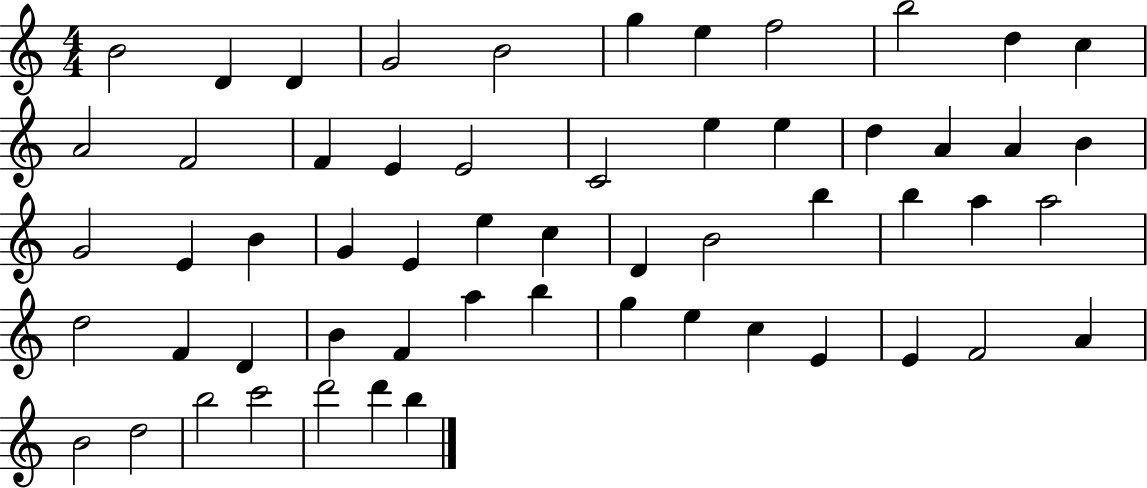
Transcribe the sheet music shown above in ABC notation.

X:1
T:
M:4/4
L:1/8
K:C
B4 D2 D2 | G4 B4 | g2 e2 f4 | b4 d2 c2 |
A4 F4 | F2 E2 E4 | C4 e2 e2 | d2 A2 A2 B2 |
G4 E2 B2 | G2 E2 e2 c2 | D2 B4 b2 | b2 a2 a4 |
d4 F2 D2 | B2 F2 a2 b2 | g2 e2 c2 E2 | E2 F4 A2 |
B4 d4 | b4 c'4 | d'4 d'2 b2 |]